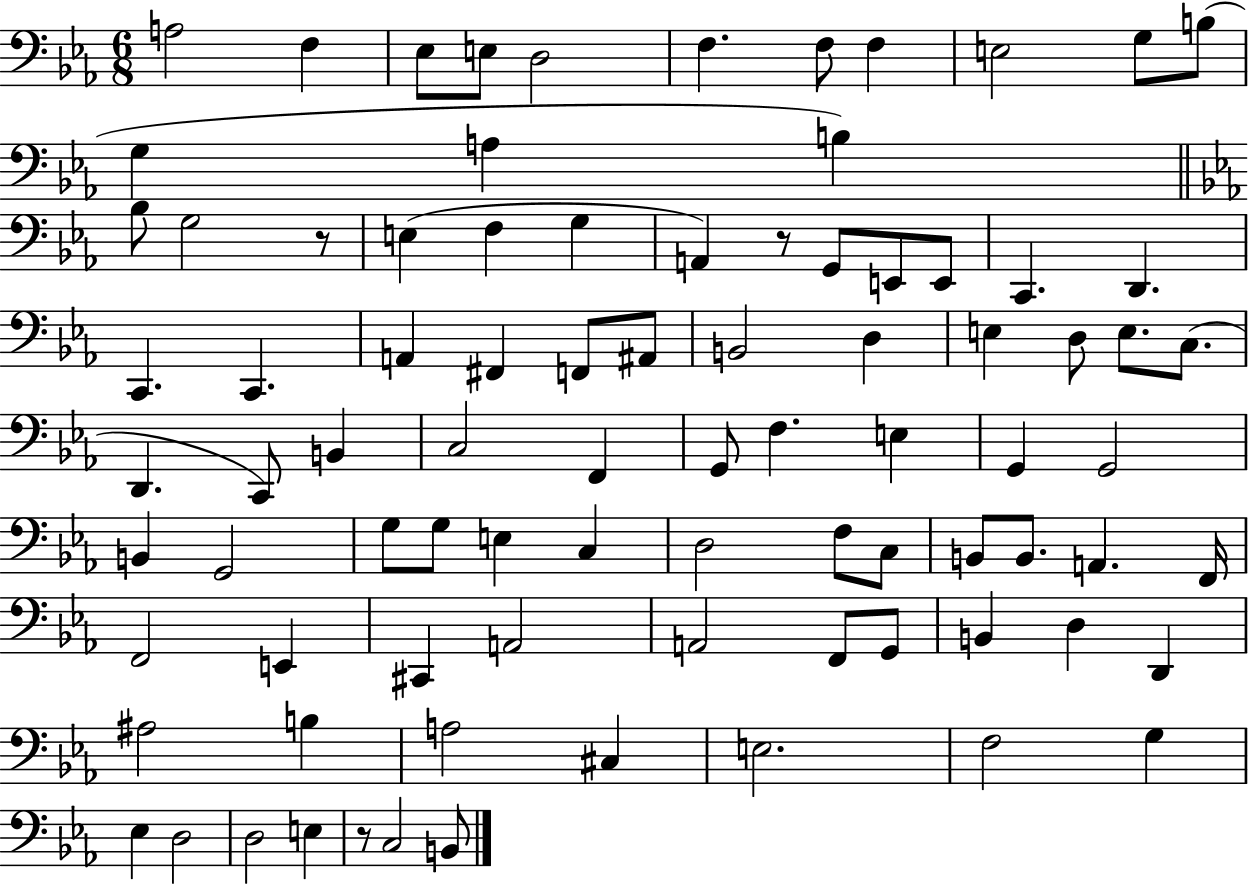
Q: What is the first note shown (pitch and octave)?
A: A3